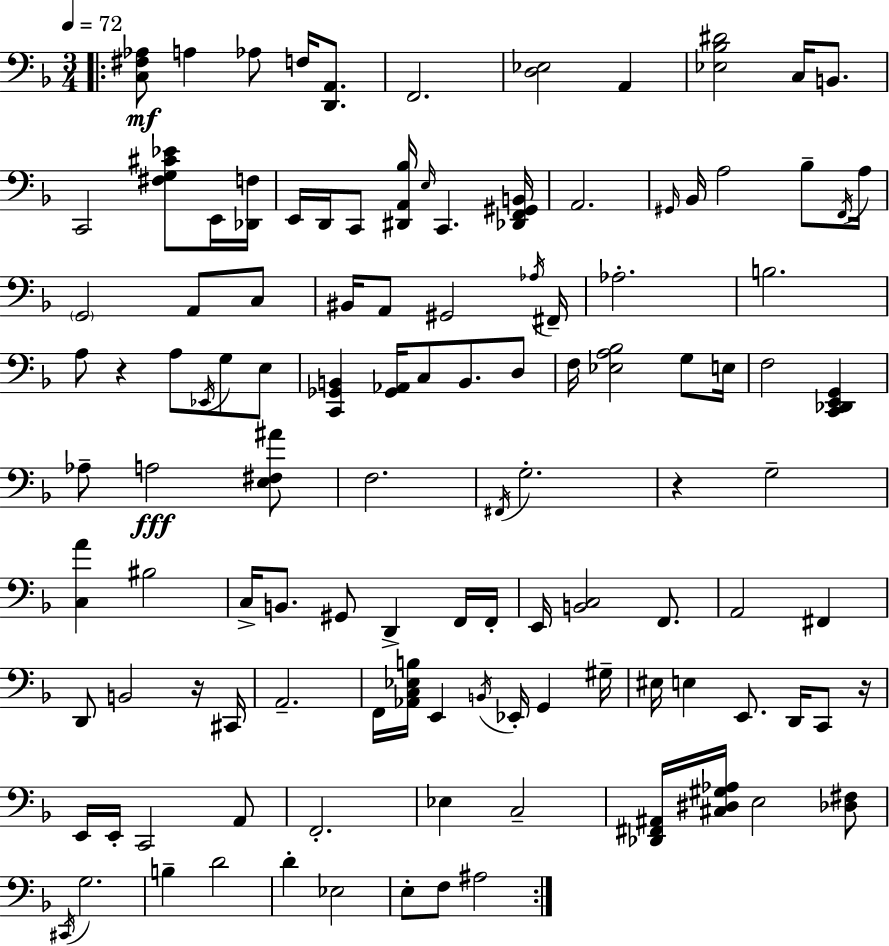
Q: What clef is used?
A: bass